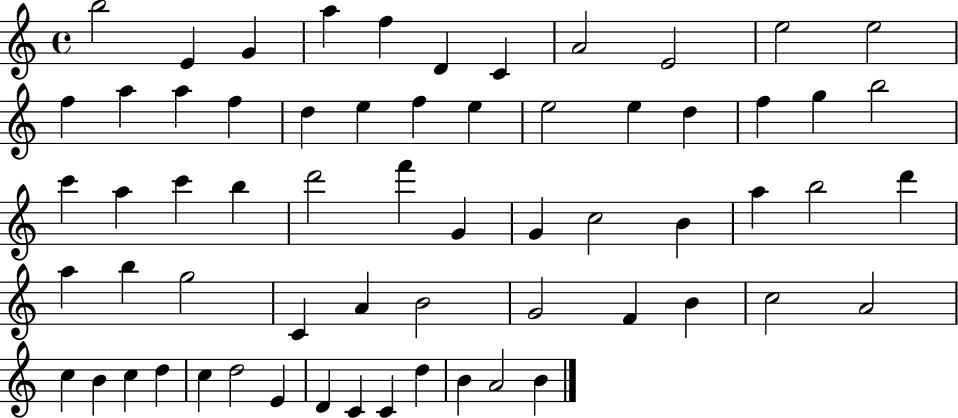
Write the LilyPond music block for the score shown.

{
  \clef treble
  \time 4/4
  \defaultTimeSignature
  \key c \major
  b''2 e'4 g'4 | a''4 f''4 d'4 c'4 | a'2 e'2 | e''2 e''2 | \break f''4 a''4 a''4 f''4 | d''4 e''4 f''4 e''4 | e''2 e''4 d''4 | f''4 g''4 b''2 | \break c'''4 a''4 c'''4 b''4 | d'''2 f'''4 g'4 | g'4 c''2 b'4 | a''4 b''2 d'''4 | \break a''4 b''4 g''2 | c'4 a'4 b'2 | g'2 f'4 b'4 | c''2 a'2 | \break c''4 b'4 c''4 d''4 | c''4 d''2 e'4 | d'4 c'4 c'4 d''4 | b'4 a'2 b'4 | \break \bar "|."
}